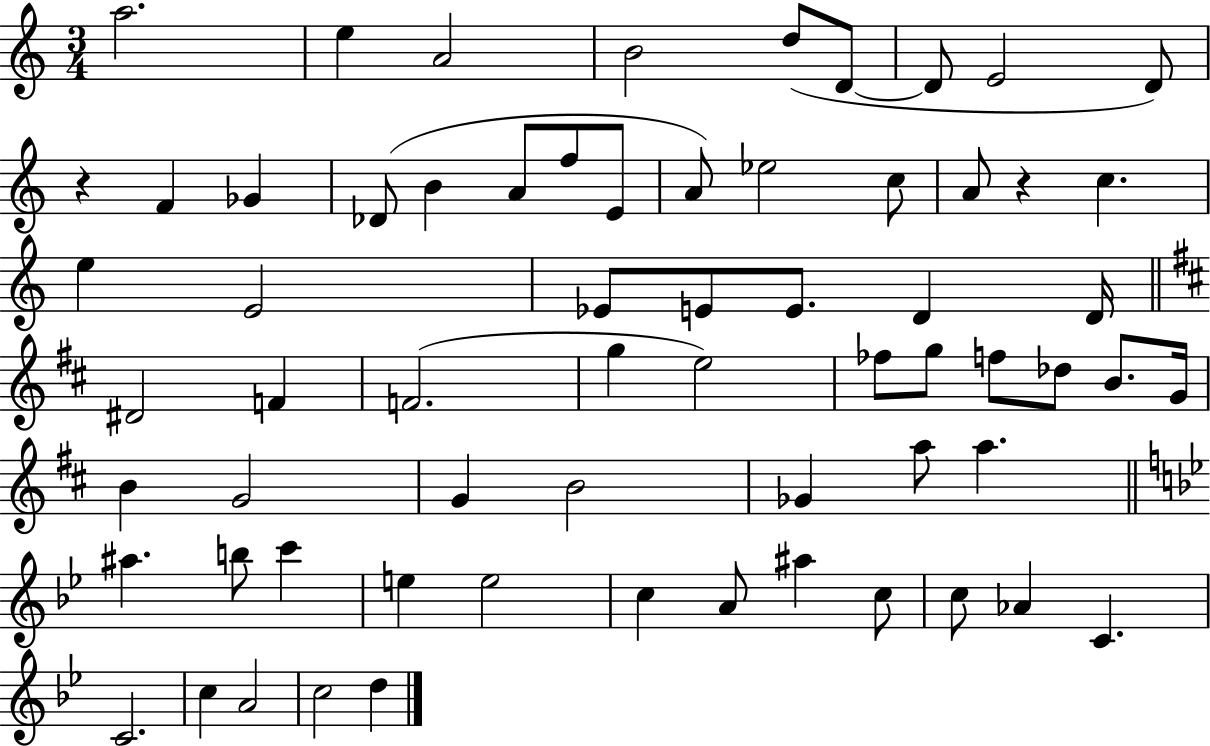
A5/h. E5/q A4/h B4/h D5/e D4/e D4/e E4/h D4/e R/q F4/q Gb4/q Db4/e B4/q A4/e F5/e E4/e A4/e Eb5/h C5/e A4/e R/q C5/q. E5/q E4/h Eb4/e E4/e E4/e. D4/q D4/s D#4/h F4/q F4/h. G5/q E5/h Fb5/e G5/e F5/e Db5/e B4/e. G4/s B4/q G4/h G4/q B4/h Gb4/q A5/e A5/q. A#5/q. B5/e C6/q E5/q E5/h C5/q A4/e A#5/q C5/e C5/e Ab4/q C4/q. C4/h. C5/q A4/h C5/h D5/q